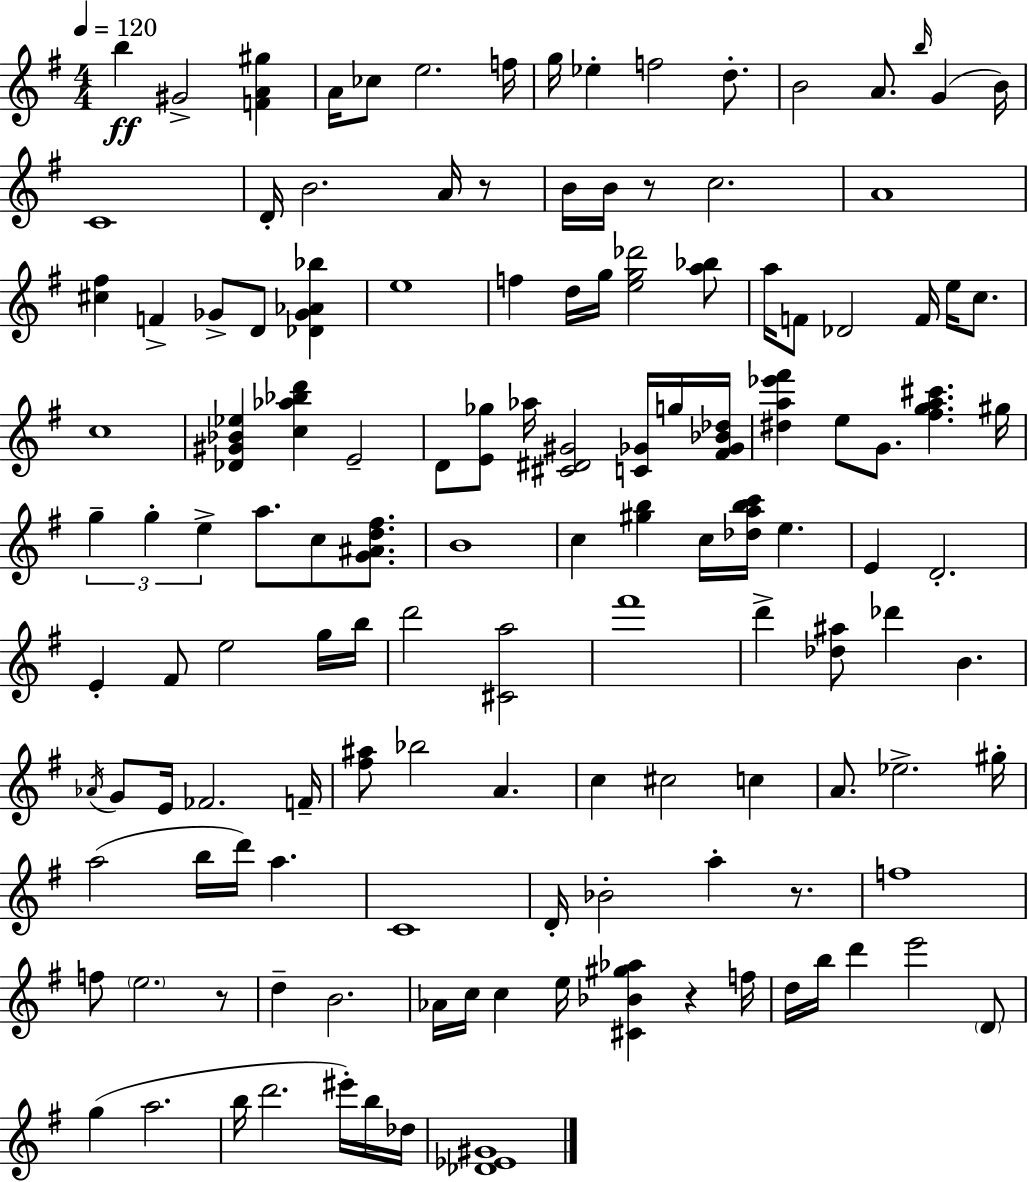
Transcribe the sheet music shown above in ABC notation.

X:1
T:
M:4/4
L:1/8
Q:1/4=120
K:Em
!ff!b2 !accent!^G4 [=FA^g]2 | A/2 _c e6 =f/2 | g/2 ._e2 =f4 .d3/2 | B4 A3/2 {b/2} (G2 B/2) |
C8 | .D/2 B6 A/2 z | B/2 B/2 z c6 | A8 |
[^cf]2 !accent!=F2 !accent!_G D [_D_G_A_b]2 | e8 | =f2 d/2 g/2 [eg_d']4 [a_b] | a/2 =F _D4 =F/2 e/2 c3/2 |
c8 | [_D^G_B_e]2 [c_a_b=d']2 !tenuto!=E4 | D [E_g] _a/2 [^C^D^G]4 [=C_G]/2 =g/2 [F_G_B_d]/2 | [^da_e'f']2 =e G3/2 [fga^c']3 ^g/2 |
(3!tenuto!g2 .g2 !accent!e2 a3/2 c [G^Adf]3/2 | B8 | c2 [^gb]2 c/2 [_dabc']/2 e3 | E2 .D6 |
.E2 F e4 g/2 b/2 | d'4 [^Ca]4 | f'8 | !accent!d'2 [_d^a] _d'2 B3 |
{/_A/2} G E/2 _F6 !tenuto!=F/2 | [f^a] _b4 =A3 | c2 ^c4 =c2 | A3/2 !accent!_e6 .^g/2 |
(a4 b/2 d'/2) a3 | C8 | .D/2 ._B4 .a2 z3/2 | =f8 |
=f e6 z | !tenuto!d2 B6 | _A/2 c/2 c2 e/2 [^C_B^g_a]2 z2 =f/2 | d/2 b/2 d'2 e'4 D |
(g2 a6 | b/2 d'6 .^e'/2) b/2 _d/2 | [_D_E^G]8 |]